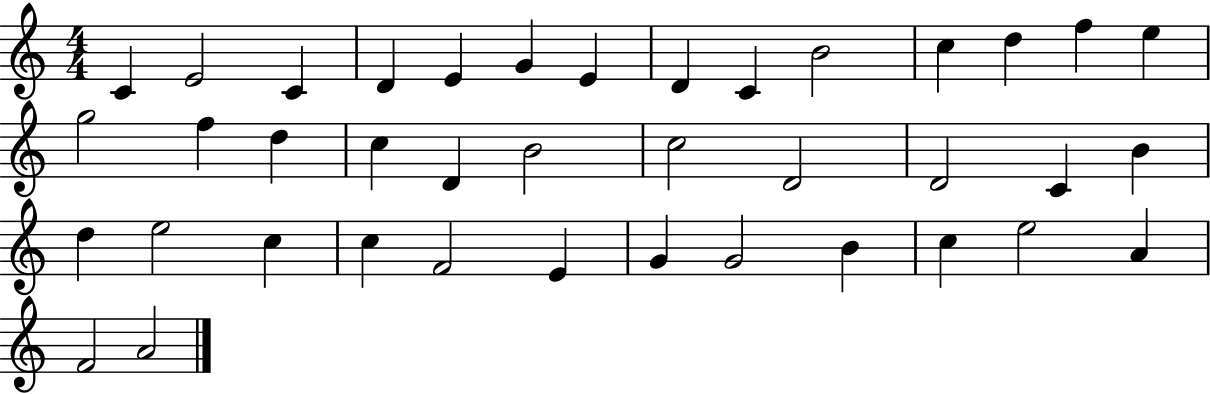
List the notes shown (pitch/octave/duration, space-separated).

C4/q E4/h C4/q D4/q E4/q G4/q E4/q D4/q C4/q B4/h C5/q D5/q F5/q E5/q G5/h F5/q D5/q C5/q D4/q B4/h C5/h D4/h D4/h C4/q B4/q D5/q E5/h C5/q C5/q F4/h E4/q G4/q G4/h B4/q C5/q E5/h A4/q F4/h A4/h